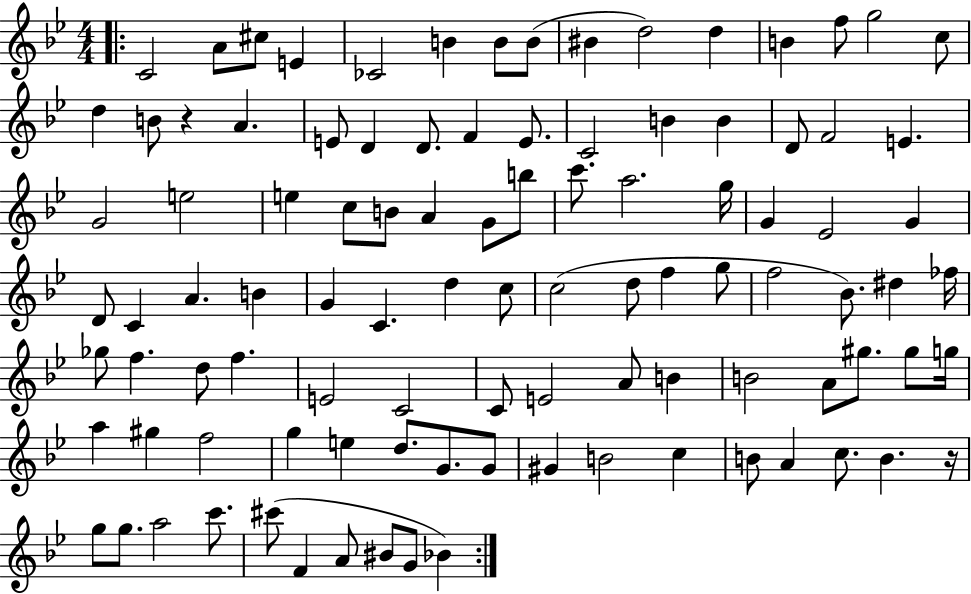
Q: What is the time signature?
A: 4/4